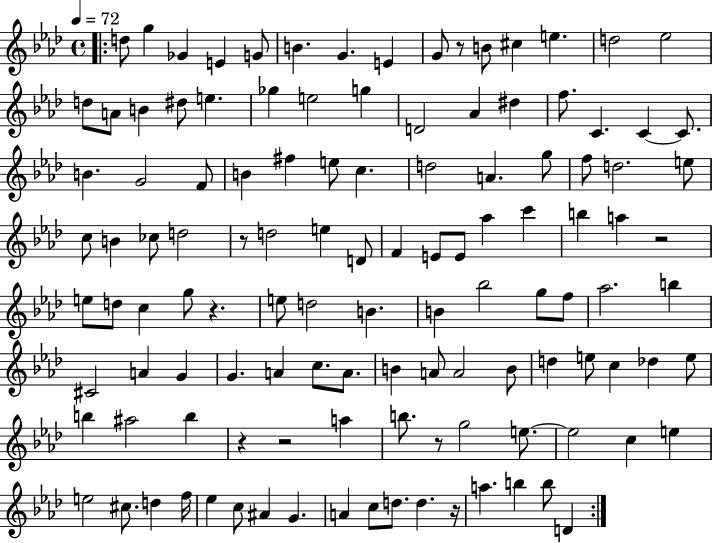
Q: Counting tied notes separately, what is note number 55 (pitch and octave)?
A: B5